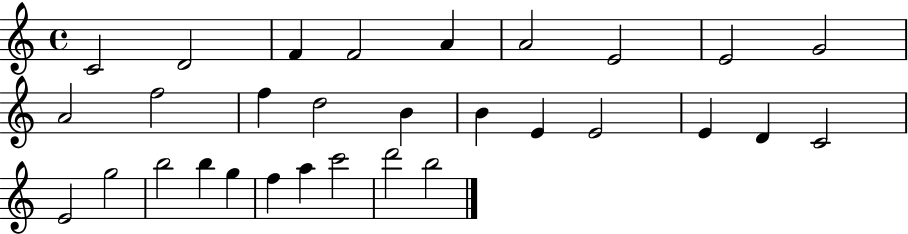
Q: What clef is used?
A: treble